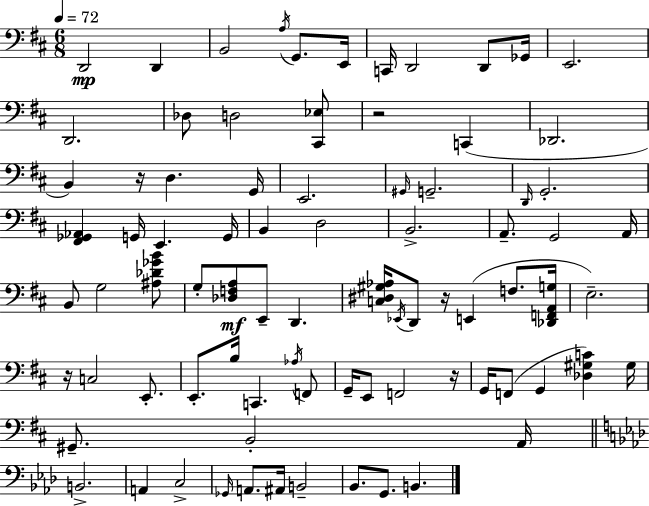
X:1
T:
M:6/8
L:1/8
Q:1/4=72
K:D clef=bass
!mp!D,,4 D,,2 | B,,4 {/A,/2} G,,3/2 E,,/2 | =C,,/2 D,,4 D,, _G,,/2 | E,,6 |
D,,6 | _D, =D,4 [C,,_E,] | z4 (=C,,2 | _D,,6 |
B,,2) z/2 D,3 G,,/2 | E,,6 | {^G,,/2} !tenuto!=G,,6 | {D,,/2} .G,,6 |
[F,,_G,,_A,,]2 =G,,/2 E,,3 =G,,/2 | B,,2 D,4 | !accent!B,,6 | !tenuto!A,,3/2 G,,4 A,,/2 |
B,, G,4 [^A,_D_GB] | .G, !mf![_D,=F,A,] !tenuto!E,, =D,,3 | [=C,^D,^G,_A,]/2 {/_E,,/2} =D,, z/2 (=E,,2 =F,3/2 [_D,,=F,,=A,,=G,]/2 | !tenuto!E,6) |
z/2 =C,4 .E,,3/2 | .E,,3/2 B,/2 =C,,3 {/_A,/2} =F,, | !tenuto!G,,/2 E,, =F,,4 z/2 | G,,/2 (=F,, G,,2 [_D,^G,=C]2) ^G,/2 |
!tenuto!^G,,3/2 .B,,4 A,,/2 ||
K:Ab clef=bass
!accent!=B,,6 | =A,,2 !accent!C,4 | {_G,,/2} =A,,3/2 ^A,,/2 !tenuto!=B,,4 | B,,3/2 G,,3/2 =B,,3 |]